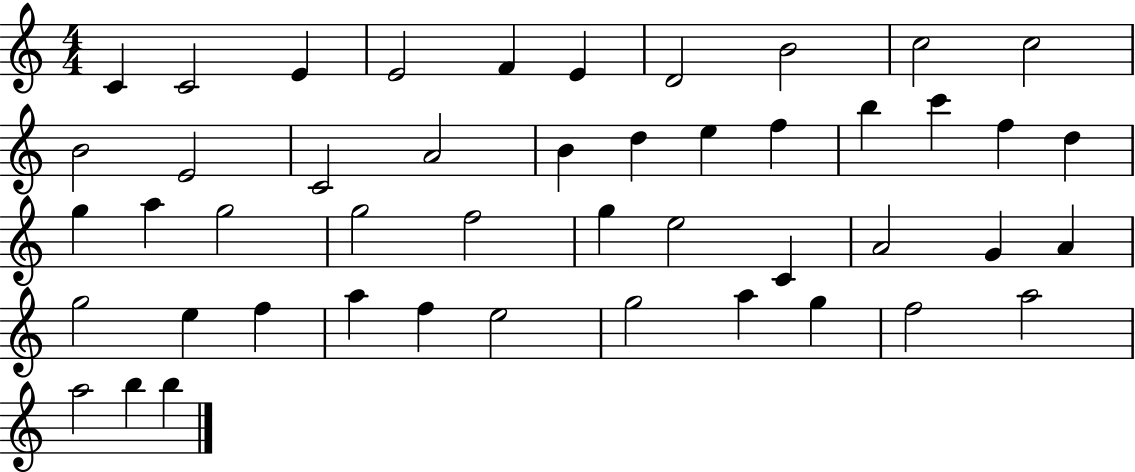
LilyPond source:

{
  \clef treble
  \numericTimeSignature
  \time 4/4
  \key c \major
  c'4 c'2 e'4 | e'2 f'4 e'4 | d'2 b'2 | c''2 c''2 | \break b'2 e'2 | c'2 a'2 | b'4 d''4 e''4 f''4 | b''4 c'''4 f''4 d''4 | \break g''4 a''4 g''2 | g''2 f''2 | g''4 e''2 c'4 | a'2 g'4 a'4 | \break g''2 e''4 f''4 | a''4 f''4 e''2 | g''2 a''4 g''4 | f''2 a''2 | \break a''2 b''4 b''4 | \bar "|."
}